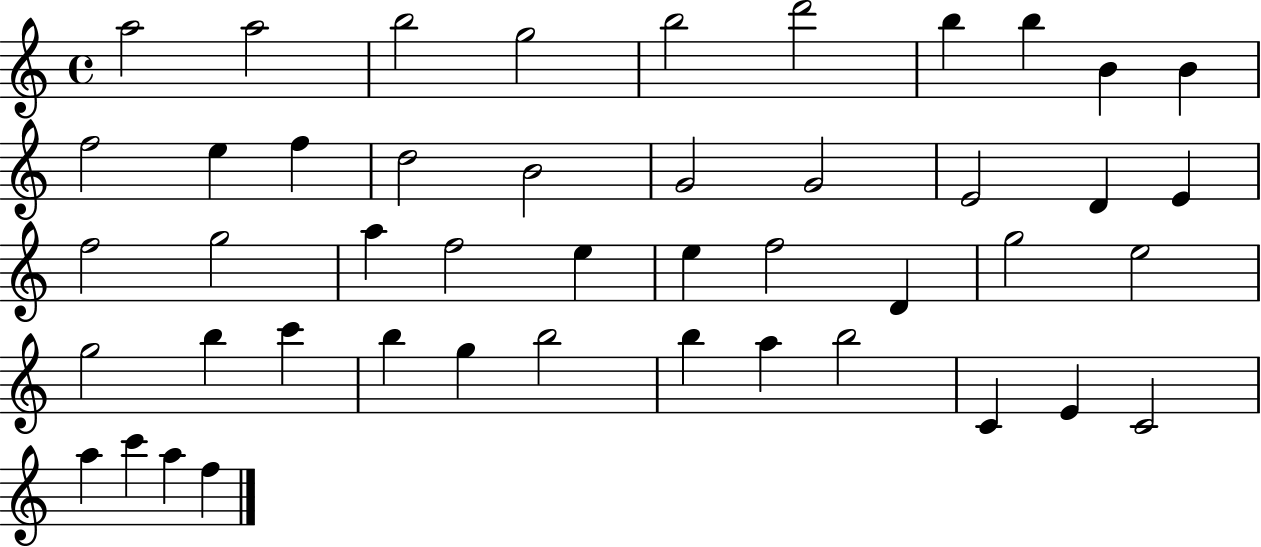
{
  \clef treble
  \time 4/4
  \defaultTimeSignature
  \key c \major
  a''2 a''2 | b''2 g''2 | b''2 d'''2 | b''4 b''4 b'4 b'4 | \break f''2 e''4 f''4 | d''2 b'2 | g'2 g'2 | e'2 d'4 e'4 | \break f''2 g''2 | a''4 f''2 e''4 | e''4 f''2 d'4 | g''2 e''2 | \break g''2 b''4 c'''4 | b''4 g''4 b''2 | b''4 a''4 b''2 | c'4 e'4 c'2 | \break a''4 c'''4 a''4 f''4 | \bar "|."
}